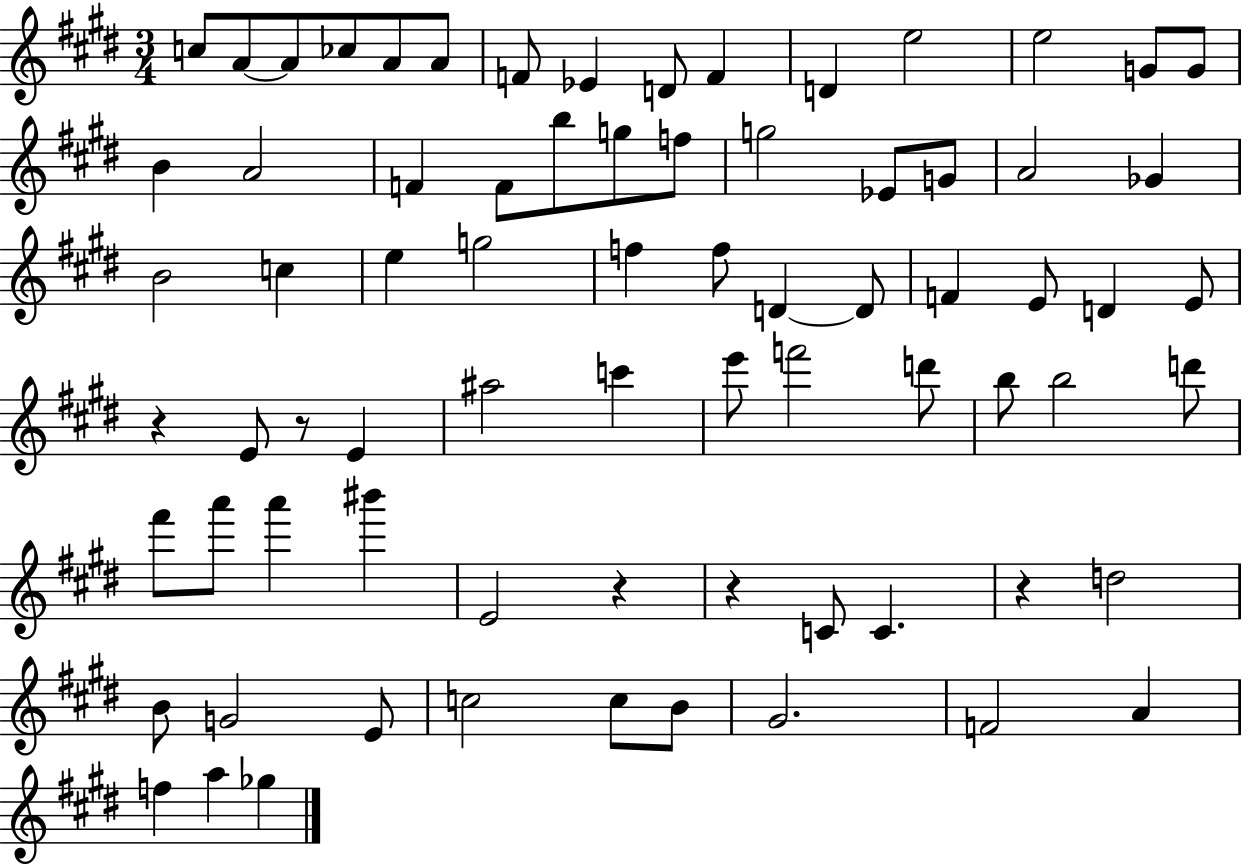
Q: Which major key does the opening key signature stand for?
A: E major